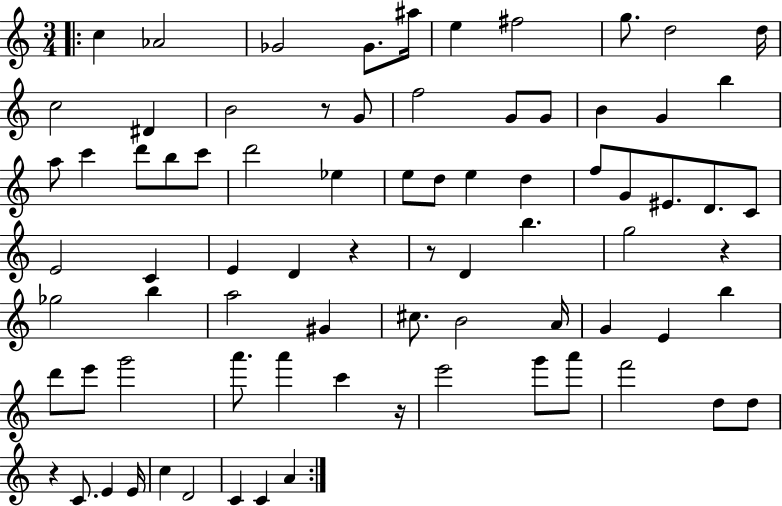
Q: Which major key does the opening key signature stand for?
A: C major